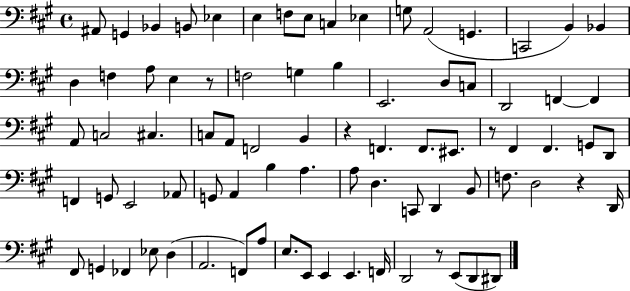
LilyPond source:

{
  \clef bass
  \time 4/4
  \defaultTimeSignature
  \key a \major
  ais,8 g,4 bes,4 b,8 ees4 | e4 f8 e8 c4 ees4 | g8 a,2( g,4. | c,2 b,4) bes,4 | \break d4 f4 a8 e4 r8 | f2 g4 b4 | e,2. d8 c8 | d,2 f,4~ f,4 | \break a,8 c2 cis4. | c8 a,8 f,2 b,4 | r4 f,4. f,8. eis,8. | r8 fis,4 fis,4. g,8 d,8 | \break f,4 g,8 e,2 aes,8 | g,8 a,4 b4 a4. | a8 d4. c,8 d,4 b,8 | f8. d2 r4 d,16 | \break fis,8 g,4 fes,4 ees8 d4( | a,2. f,8) a8 | e8. e,8 e,4 e,4. f,16 | d,2 r8 e,8( d,8 dis,8) | \break \bar "|."
}